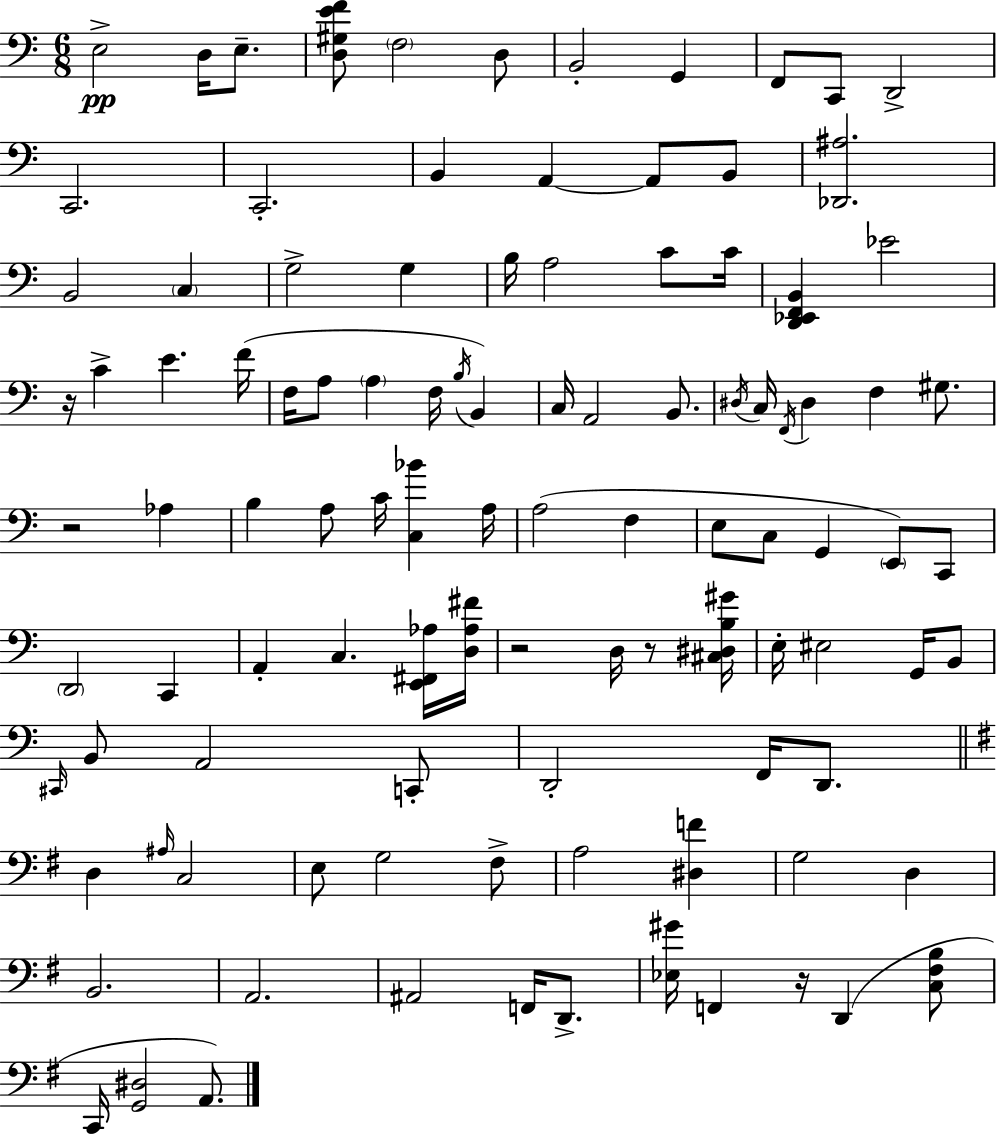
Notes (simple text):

E3/h D3/s E3/e. [D3,G#3,E4,F4]/e F3/h D3/e B2/h G2/q F2/e C2/e D2/h C2/h. C2/h. B2/q A2/q A2/e B2/e [Db2,A#3]/h. B2/h C3/q G3/h G3/q B3/s A3/h C4/e C4/s [D2,Eb2,F2,B2]/q Eb4/h R/s C4/q E4/q. F4/s F3/s A3/e A3/q F3/s {B3/s} B2/q C3/s A2/h B2/e. {D#3/s} C3/s {F2/s} D#3/q F3/q G#3/e. R/h Ab3/q B3/q A3/e C4/s [C3,Bb4]/q A3/s A3/h F3/q E3/e C3/e G2/q E2/e C2/e D2/h C2/q A2/q C3/q. [E2,F#2,Ab3]/s [D3,Ab3,F#4]/s R/h D3/s R/e [C#3,D#3,B3,G#4]/s E3/s E#3/h G2/s B2/e {C#2/s} B2/e A2/h C2/e D2/h F2/s D2/e. D3/q {A#3/s} C3/h E3/e G3/h F#3/e A3/h [D#3,F4]/q G3/h D3/q B2/h. A2/h. A#2/h F2/s D2/e. [Eb3,G#4]/s F2/q R/s D2/q [C3,F#3,B3]/e C2/s [G2,D#3]/h A2/e.